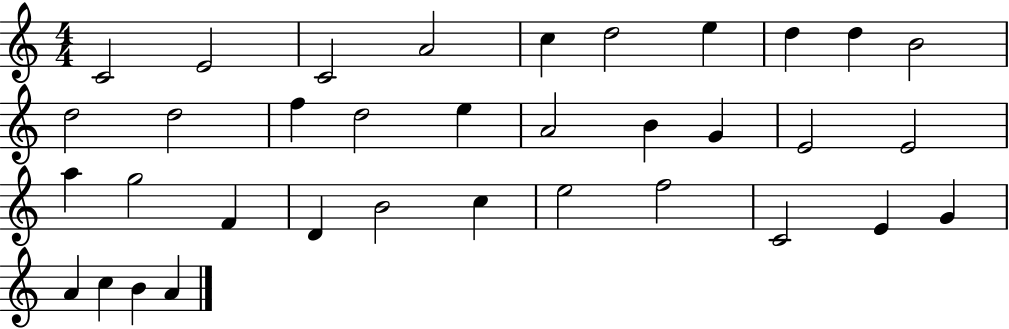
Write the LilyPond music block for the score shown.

{
  \clef treble
  \numericTimeSignature
  \time 4/4
  \key c \major
  c'2 e'2 | c'2 a'2 | c''4 d''2 e''4 | d''4 d''4 b'2 | \break d''2 d''2 | f''4 d''2 e''4 | a'2 b'4 g'4 | e'2 e'2 | \break a''4 g''2 f'4 | d'4 b'2 c''4 | e''2 f''2 | c'2 e'4 g'4 | \break a'4 c''4 b'4 a'4 | \bar "|."
}